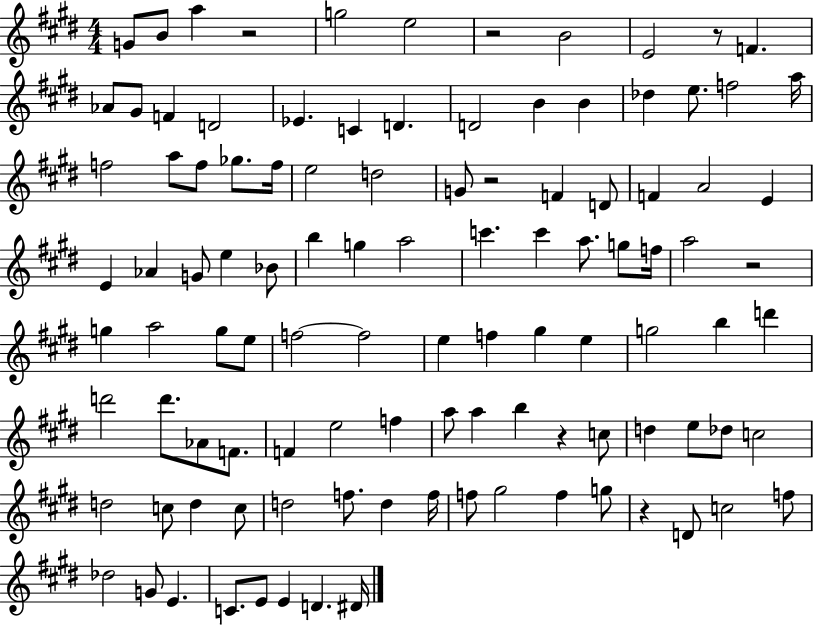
{
  \clef treble
  \numericTimeSignature
  \time 4/4
  \key e \major
  g'8 b'8 a''4 r2 | g''2 e''2 | r2 b'2 | e'2 r8 f'4. | \break aes'8 gis'8 f'4 d'2 | ees'4. c'4 d'4. | d'2 b'4 b'4 | des''4 e''8. f''2 a''16 | \break f''2 a''8 f''8 ges''8. f''16 | e''2 d''2 | g'8 r2 f'4 d'8 | f'4 a'2 e'4 | \break e'4 aes'4 g'8 e''4 bes'8 | b''4 g''4 a''2 | c'''4. c'''4 a''8. g''8 f''16 | a''2 r2 | \break g''4 a''2 g''8 e''8 | f''2~ f''2 | e''4 f''4 gis''4 e''4 | g''2 b''4 d'''4 | \break d'''2 d'''8. aes'8 f'8. | f'4 e''2 f''4 | a''8 a''4 b''4 r4 c''8 | d''4 e''8 des''8 c''2 | \break d''2 c''8 d''4 c''8 | d''2 f''8. d''4 f''16 | f''8 gis''2 f''4 g''8 | r4 d'8 c''2 f''8 | \break des''2 g'8 e'4. | c'8. e'8 e'4 d'4. dis'16 | \bar "|."
}